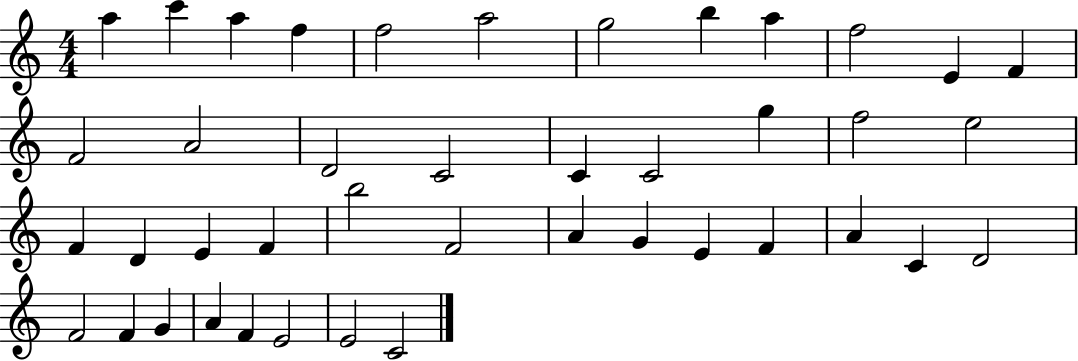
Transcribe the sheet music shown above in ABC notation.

X:1
T:
M:4/4
L:1/8
K:C
a2 c'2 a2 f2 | f4 a4 | g4 b2 a2 | f4 E2 F2 |
F4 A4 | D4 C4 | C2 C4 g2 | f4 e4 |
F2 D2 E2 F2 | b4 F4 | A2 G2 E2 F2 | A2 C2 D4 |
F4 F2 G2 | A2 F2 E4 | E4 C4 |]